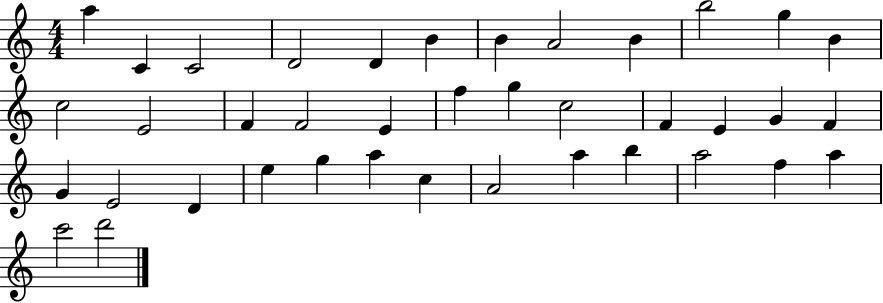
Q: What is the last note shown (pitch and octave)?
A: D6